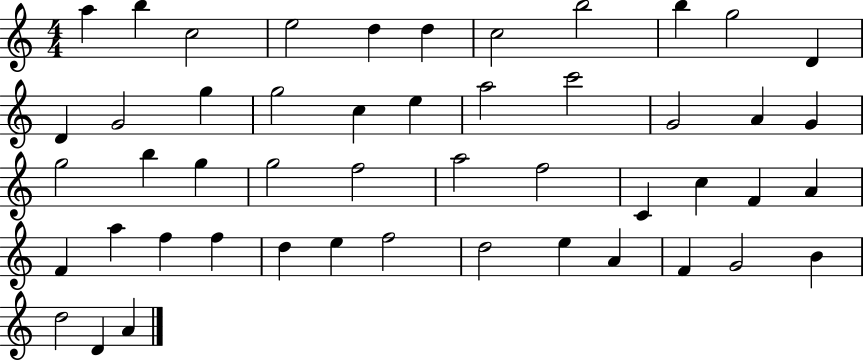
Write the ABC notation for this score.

X:1
T:
M:4/4
L:1/8
K:C
a2 b2 c4 | e4 d2 d2 | c4 b4 | b2 g4 D2 |
D2 G4 g2 | g4 c2 e2 | a4 c'4 | G4 A2 G2 |
g4 b2 g2 | g4 f4 | a4 f4 | C2 c2 F2 A2 |
F2 a2 f2 f2 | d2 e2 f4 | d4 e2 A2 | F2 G4 B2 |
d4 D2 A2 |]